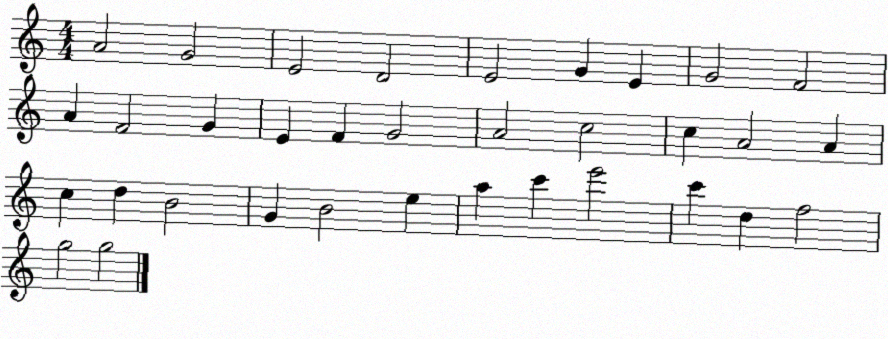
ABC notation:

X:1
T:
M:4/4
L:1/8
K:C
A4 G4 | E4 D4 | E4 G2 E2 | G4 F4 |
A2 F4 G2 | E2 F2 G4 | A4 c4 | c2 A4 A2 |
c2 d2 B4 | G2 B4 e2 | a2 c'2 e'4 | c'2 d2 f4 |
g4 g4 |]